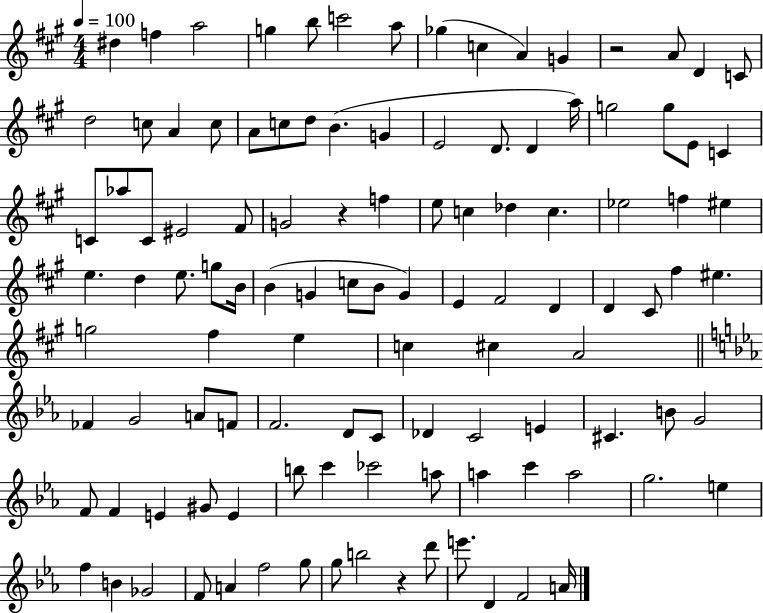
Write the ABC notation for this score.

X:1
T:
M:4/4
L:1/8
Q:1/4=100
K:A
^d2 =f2 a4 | =g2 b =c'4 a | (_g2 =c2 A2) =G2 | z4 A D2 =C |
d4 =c A2 =c | A =c d (B3 =G2 | E4 D3/2 D2 a/2) | =g4 =g E =C2 |
=C _a =C ^E4 F | =G4 z2 =f2 | e =c2 _d2 =c3 | _e4 =f2 ^e2 |
e3 d2 e3/2 =g B/2 | (B2 =G2 =c B =G2) | E2 F4 D2 | D2 C f2 ^e3 |
=g4 f2 e2 | =c2 ^c2 A4 ||
K:Cm
_F2 G4 =A =F | F6 D C | _D2 C4 =E2 | ^C3 =B G4 |
F F2 =E2 ^G =E2 | =b c'2 _c'4 =a | =a2 c'2 =a4 | g6 =e2 |
f2 =B2 _G4 | F =A2 f4 g | g =b4 z2 d' | =e'3/2 D2 F4 =A/2 |]